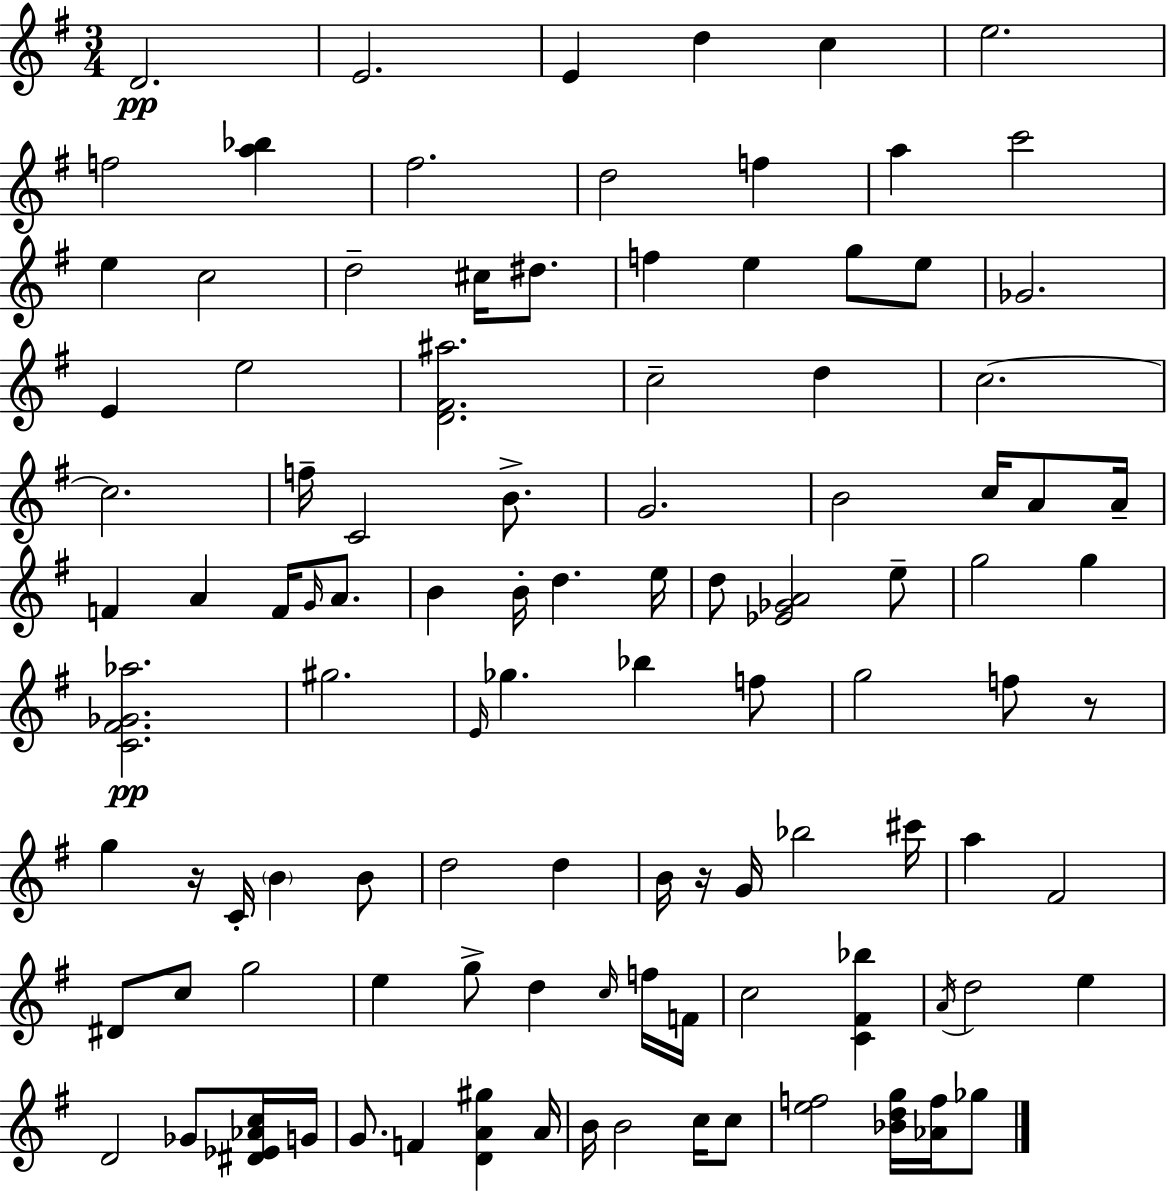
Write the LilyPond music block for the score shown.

{
  \clef treble
  \numericTimeSignature
  \time 3/4
  \key e \minor
  d'2.\pp | e'2. | e'4 d''4 c''4 | e''2. | \break f''2 <a'' bes''>4 | fis''2. | d''2 f''4 | a''4 c'''2 | \break e''4 c''2 | d''2-- cis''16 dis''8. | f''4 e''4 g''8 e''8 | ges'2. | \break e'4 e''2 | <d' fis' ais''>2. | c''2-- d''4 | c''2.~ | \break c''2. | f''16-- c'2 b'8.-> | g'2. | b'2 c''16 a'8 a'16-- | \break f'4 a'4 f'16 \grace { g'16 } a'8. | b'4 b'16-. d''4. e''16 | d''8 <ees' ges' a'>2 e''8-- | g''2 g''4 | \break <c' fis' ges' aes''>2.\pp | gis''2. | \grace { e'16 } ges''4. bes''4 f''8 | g''2 f''8 r8 | \break g''4 r16 c'16-. \parenthesize b'4 b'8 | d''2 d''4 | b'16 r16 g'16 bes''2 cis'''16 | a''4 fis'2 | \break dis'8 c''8 g''2 | e''4 g''8-> d''4 \grace { c''16 } f''16 f'16 | c''2 <c' fis' bes''>4 | \acciaccatura { a'16 } d''2 e''4 | \break d'2 ges'8 <dis' ees' aes' c''>16 g'16 | g'8. f'4 <d' a' gis''>4 a'16 | b'16 b'2 c''16 c''8 | <e'' f''>2 <bes' d'' g''>16 <aes' f''>16 ges''8 | \break \bar "|."
}